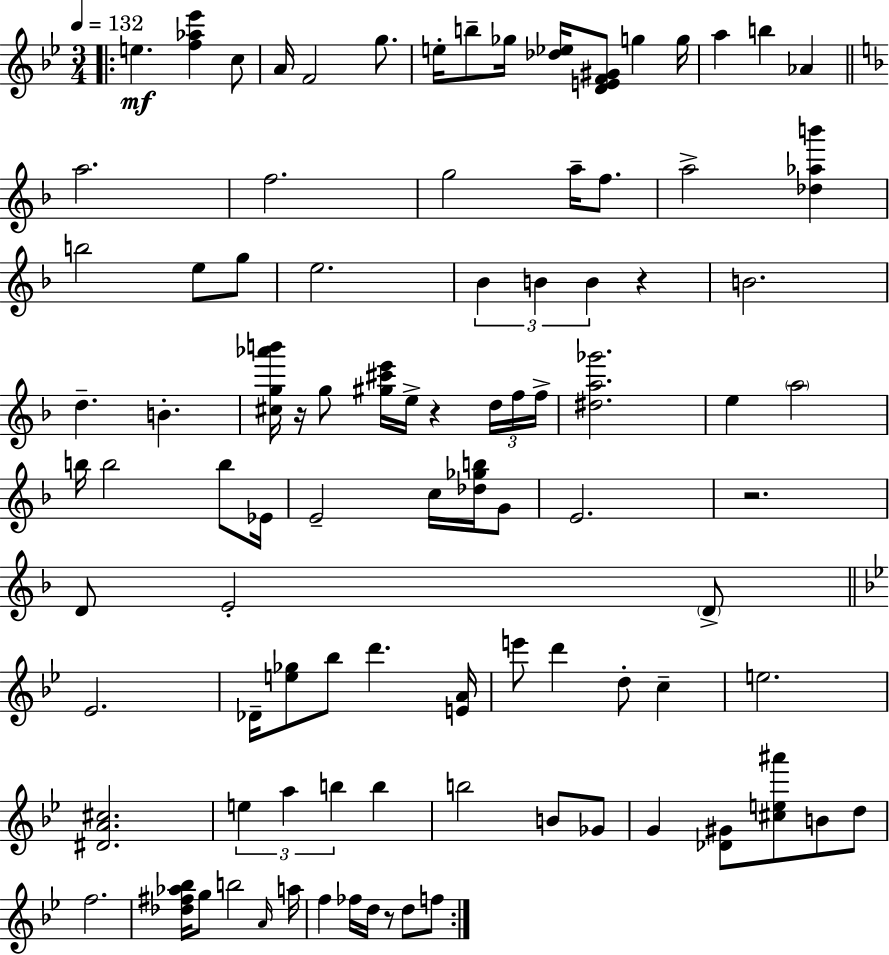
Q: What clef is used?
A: treble